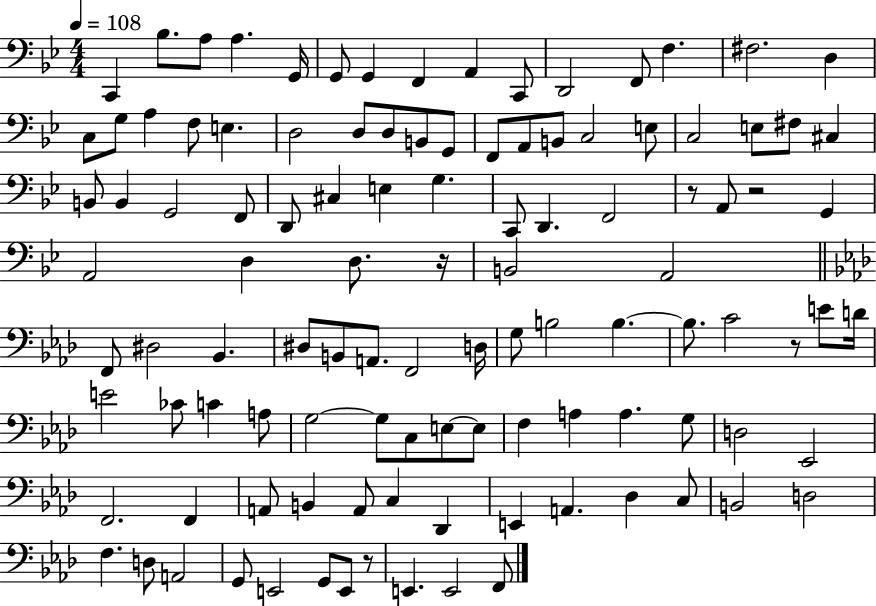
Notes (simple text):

C2/q Bb3/e. A3/e A3/q. G2/s G2/e G2/q F2/q A2/q C2/e D2/h F2/e F3/q. F#3/h. D3/q C3/e G3/e A3/q F3/e E3/q. D3/h D3/e D3/e B2/e G2/e F2/e A2/e B2/e C3/h E3/e C3/h E3/e F#3/e C#3/q B2/e B2/q G2/h F2/e D2/e C#3/q E3/q G3/q. C2/e D2/q. F2/h R/e A2/e R/h G2/q A2/h D3/q D3/e. R/s B2/h A2/h F2/e D#3/h Bb2/q. D#3/e B2/e A2/e. F2/h D3/s G3/e B3/h B3/q. B3/e. C4/h R/e E4/e D4/s E4/h Cb4/e C4/q A3/e G3/h G3/e C3/e E3/e E3/e F3/q A3/q A3/q. G3/e D3/h Eb2/h F2/h. F2/q A2/e B2/q A2/e C3/q Db2/q E2/q A2/q. Db3/q C3/e B2/h D3/h F3/q. D3/e A2/h G2/e E2/h G2/e E2/e R/e E2/q. E2/h F2/e